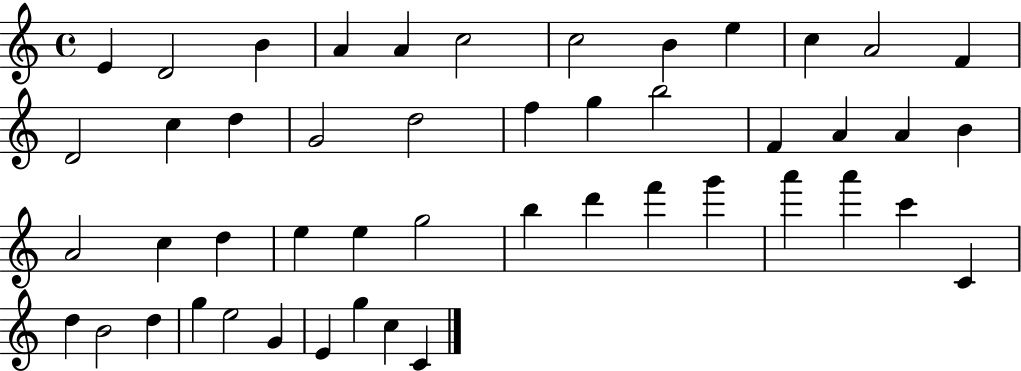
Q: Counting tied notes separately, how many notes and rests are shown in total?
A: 48